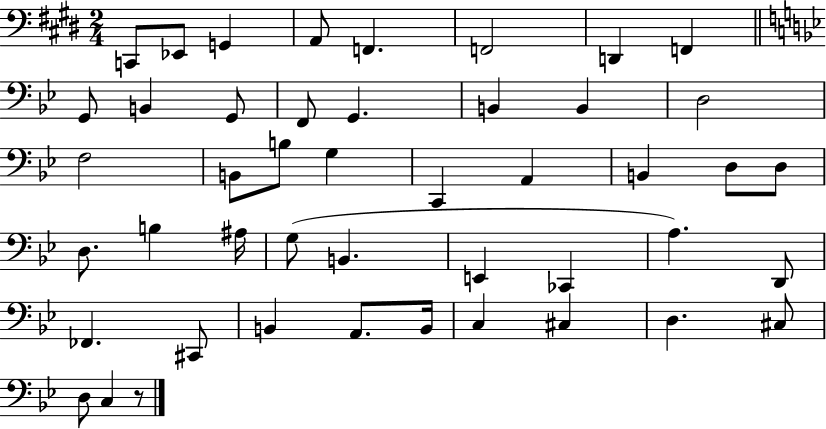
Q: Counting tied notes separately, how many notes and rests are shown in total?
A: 46